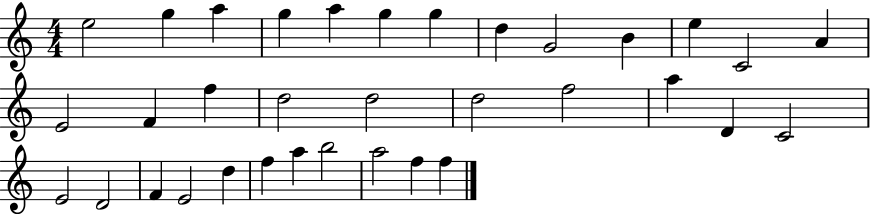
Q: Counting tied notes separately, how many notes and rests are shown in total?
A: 34